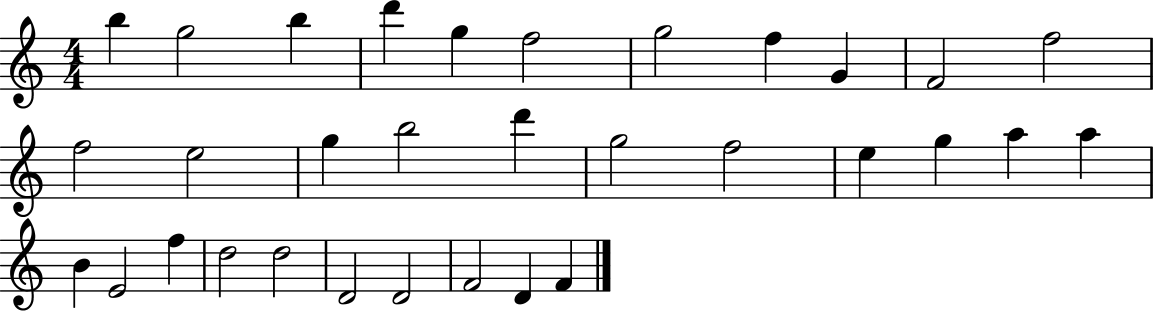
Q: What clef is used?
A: treble